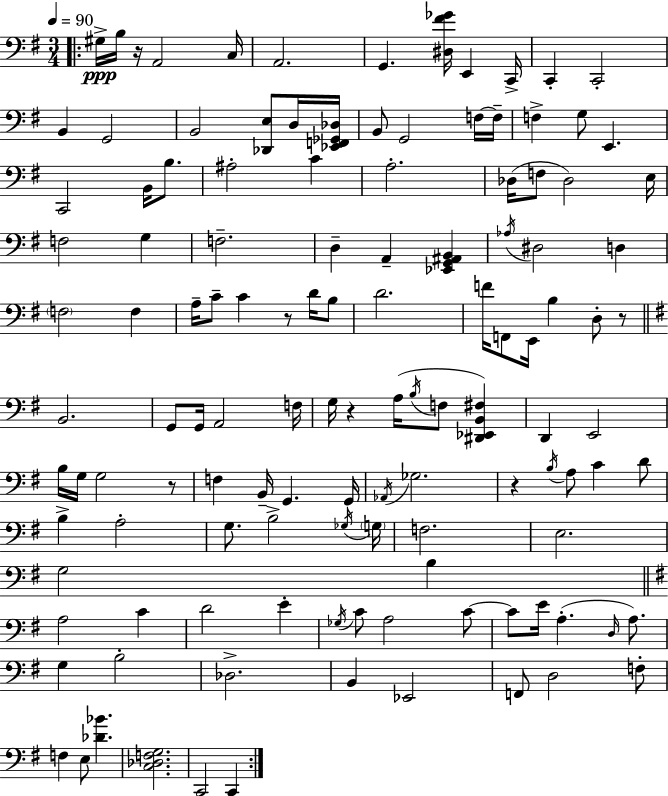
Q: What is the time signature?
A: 3/4